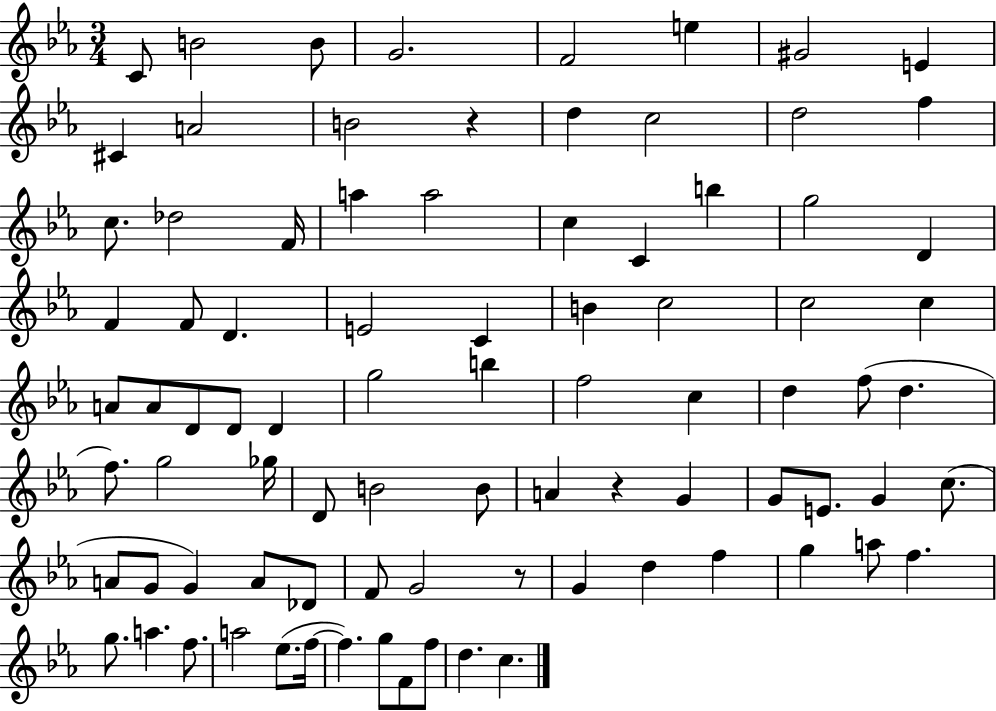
X:1
T:
M:3/4
L:1/8
K:Eb
C =B4 =B | G6 | F4 =e2 | ^G4 =E2 |
^C2 =A4 | =B4 z2 | d2 c4 | d4 f2 |
c3/2 _d4 F/2 | =a2 =a4 | c2 C2 =b2 | g4 D2 |
F2 F D3 | =E4 C2 | =B2 c4 | c4 c2 |
=A =A D D D2 | g4 =b2 | f4 c2 | d2 (f d3 |
f3/2) g4 _g/2 | D =B4 =B | =A2 z2 G2 | G =E3/2 G2 (c3/2 |
=A G G2) =A _D | F G4 z | G2 d2 f2 | g2 =a f3 |
g3/2 =a3 f3/2 | =a4 (e3/2 f/2- | f3) g F f | d3 c3 |]